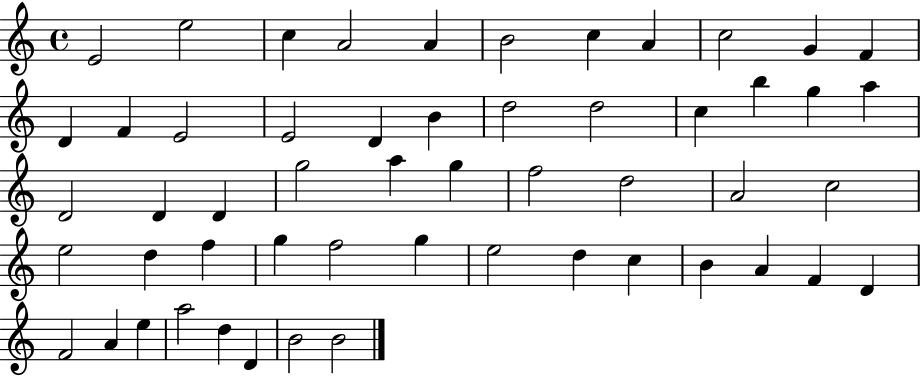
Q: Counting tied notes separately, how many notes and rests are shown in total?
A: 54